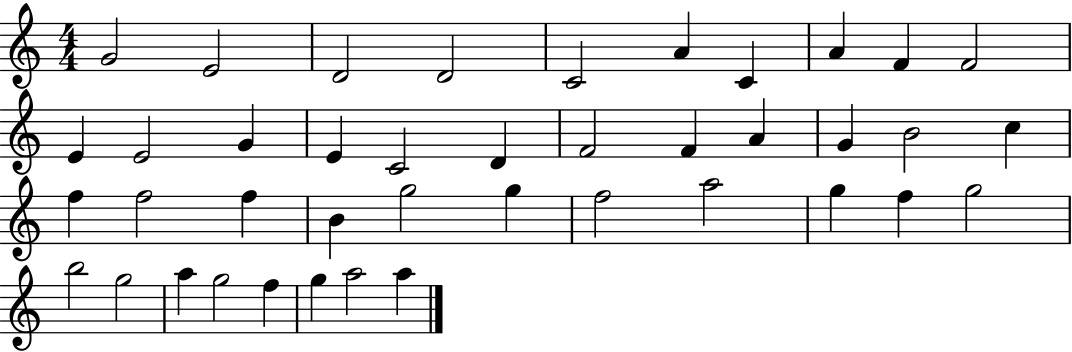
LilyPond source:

{
  \clef treble
  \numericTimeSignature
  \time 4/4
  \key c \major
  g'2 e'2 | d'2 d'2 | c'2 a'4 c'4 | a'4 f'4 f'2 | \break e'4 e'2 g'4 | e'4 c'2 d'4 | f'2 f'4 a'4 | g'4 b'2 c''4 | \break f''4 f''2 f''4 | b'4 g''2 g''4 | f''2 a''2 | g''4 f''4 g''2 | \break b''2 g''2 | a''4 g''2 f''4 | g''4 a''2 a''4 | \bar "|."
}